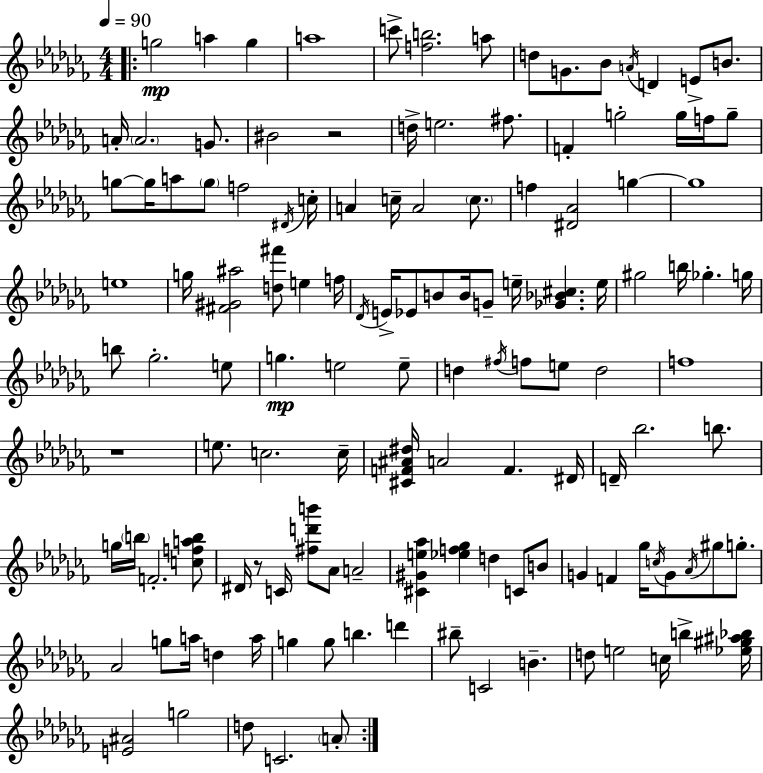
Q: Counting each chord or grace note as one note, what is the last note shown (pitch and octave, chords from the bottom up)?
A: A4